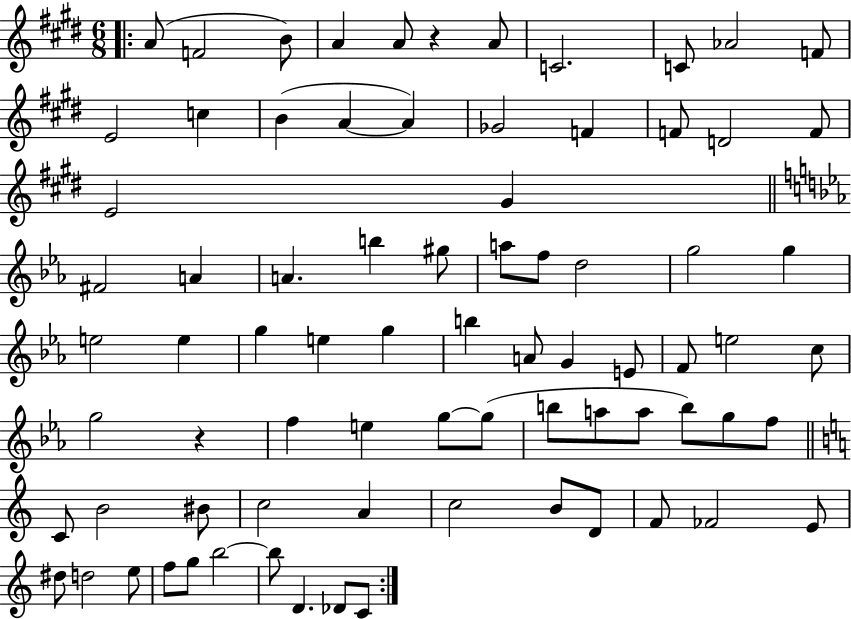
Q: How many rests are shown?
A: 2